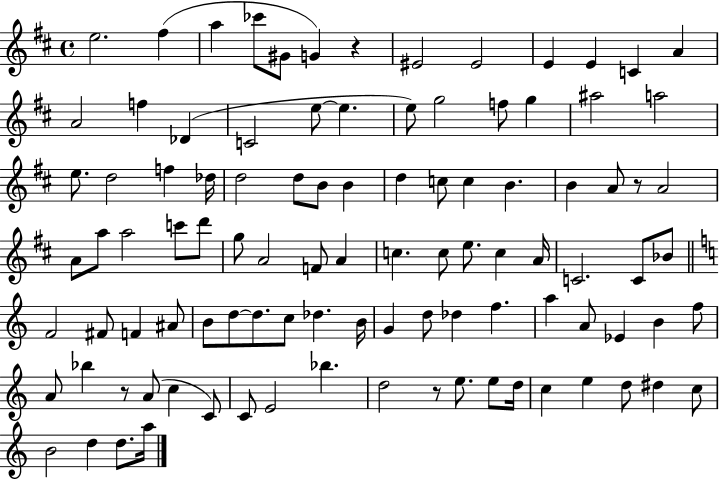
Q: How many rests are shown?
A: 4